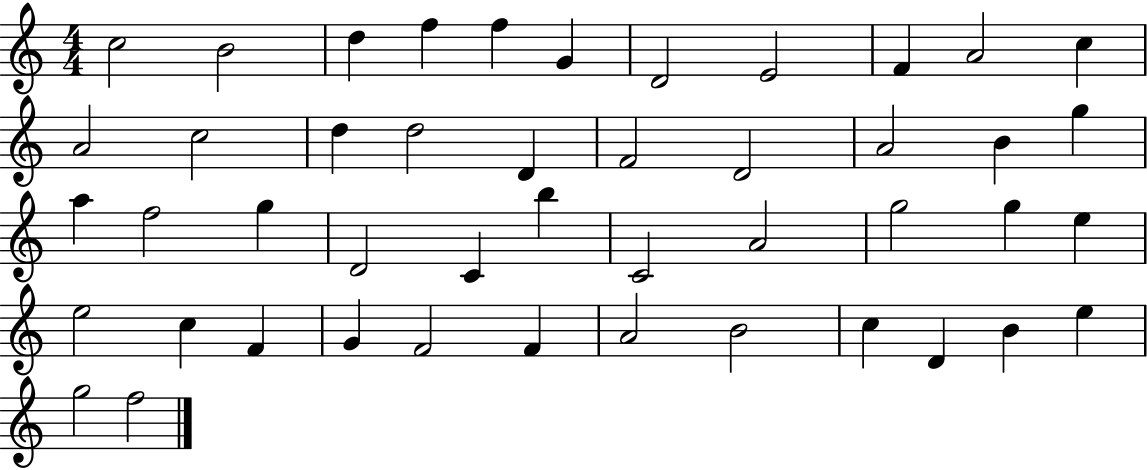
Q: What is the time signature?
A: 4/4